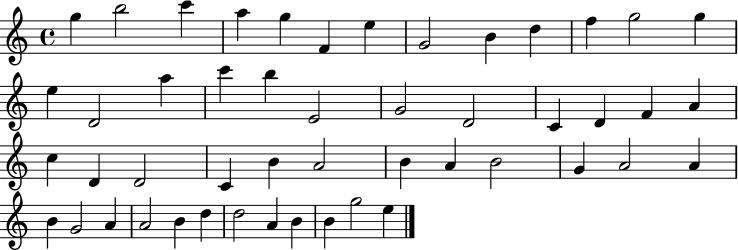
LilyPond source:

{
  \clef treble
  \time 4/4
  \defaultTimeSignature
  \key c \major
  g''4 b''2 c'''4 | a''4 g''4 f'4 e''4 | g'2 b'4 d''4 | f''4 g''2 g''4 | \break e''4 d'2 a''4 | c'''4 b''4 e'2 | g'2 d'2 | c'4 d'4 f'4 a'4 | \break c''4 d'4 d'2 | c'4 b'4 a'2 | b'4 a'4 b'2 | g'4 a'2 a'4 | \break b'4 g'2 a'4 | a'2 b'4 d''4 | d''2 a'4 b'4 | b'4 g''2 e''4 | \break \bar "|."
}